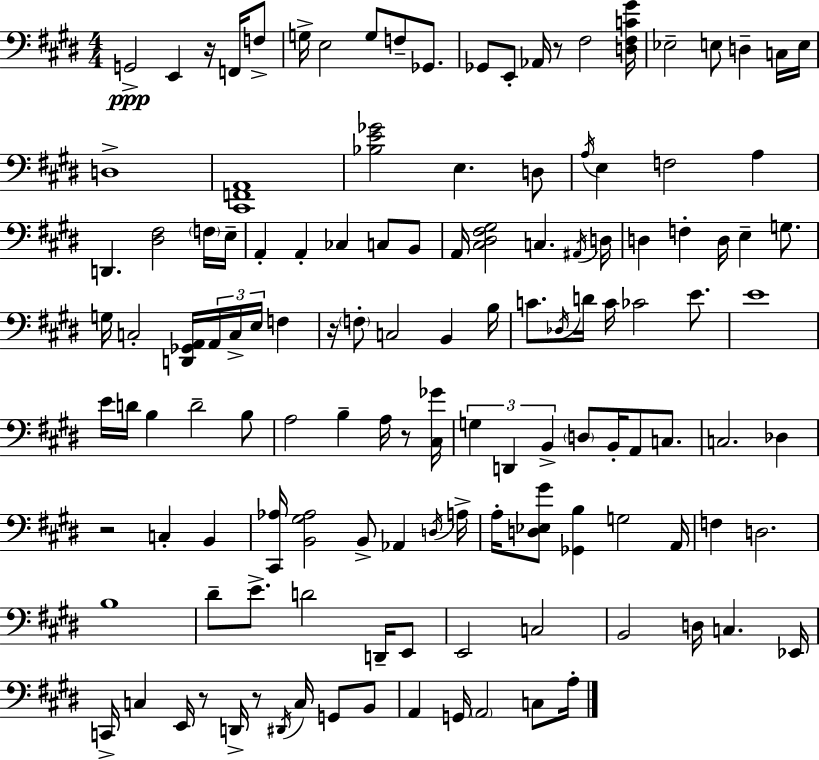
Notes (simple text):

G2/h E2/q R/s F2/s F3/e G3/s E3/h G3/e F3/e Gb2/e. Gb2/e E2/e Ab2/s R/e F#3/h [D3,F#3,C4,G#4]/s Eb3/h E3/e D3/q C3/s E3/s D3/w [C#2,F2,A2]/w [Bb3,E4,Gb4]/h E3/q. D3/e {A3/s} E3/q F3/h A3/q D2/q. [D#3,F#3]/h F3/s E3/s A2/q A2/q Cb3/q C3/e B2/e A2/s [C#3,D#3,F#3,G#3]/h C3/q. {A#2/s} D3/s D3/q F3/q D3/s E3/q G3/e. G3/s C3/h [D2,Gb2,A2]/s 3(A2/s C3/s E3/s) F3/q R/s F3/e C3/h B2/q B3/s C4/e. {Db3/s} D4/s C4/s Cb4/h E4/e. E4/w E4/s D4/s B3/q D4/h B3/e A3/h B3/q A3/s R/e [C#3,Gb4]/s 3(G3/q D2/q B2/q) D3/e B2/s A2/e C3/e. C3/h. Db3/q R/h C3/q B2/q [C#2,Ab3]/s [B2,G#3,Ab3]/h B2/e Ab2/q {D3/s} A3/s A3/s [D3,Eb3,G#4]/e [Gb2,B3]/q G3/h A2/s F3/q D3/h. B3/w D#4/e E4/e. D4/h D2/s E2/e E2/h C3/h B2/h D3/s C3/q. Eb2/s C2/s C3/q E2/s R/e D2/s R/e {D#2/s} C3/s G2/e B2/e A2/q G2/s A2/h C3/e A3/s